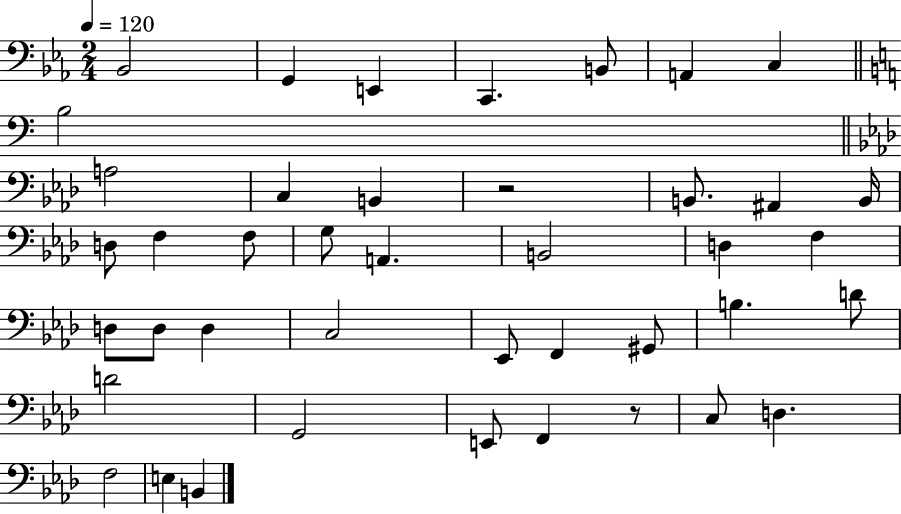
X:1
T:
M:2/4
L:1/8
Q:1/4=120
K:Eb clef=bass
B,,4 | G,,2 =E,,2 | C,,3 =B,, | =A,,2 C,2 ||
K:Am clef=bass
B,4 ||
K:Ab clef=bass
=A,4 | C,2 =B,,2 | z4 | =B,,3/2 ^A,,2 =B,,/2 |
=D, F,2 F, | G, =A,,3 | =B,,4 | =D,2 F,2 |
=D, =D, =D,2 | C,4 | E,, F,,2 ^G,, | =B,3 =D |
=D4 | G,,4 | =E,, F,,2 z | C, =D,3 |
F,4 | =E,2 =B,,2 |]